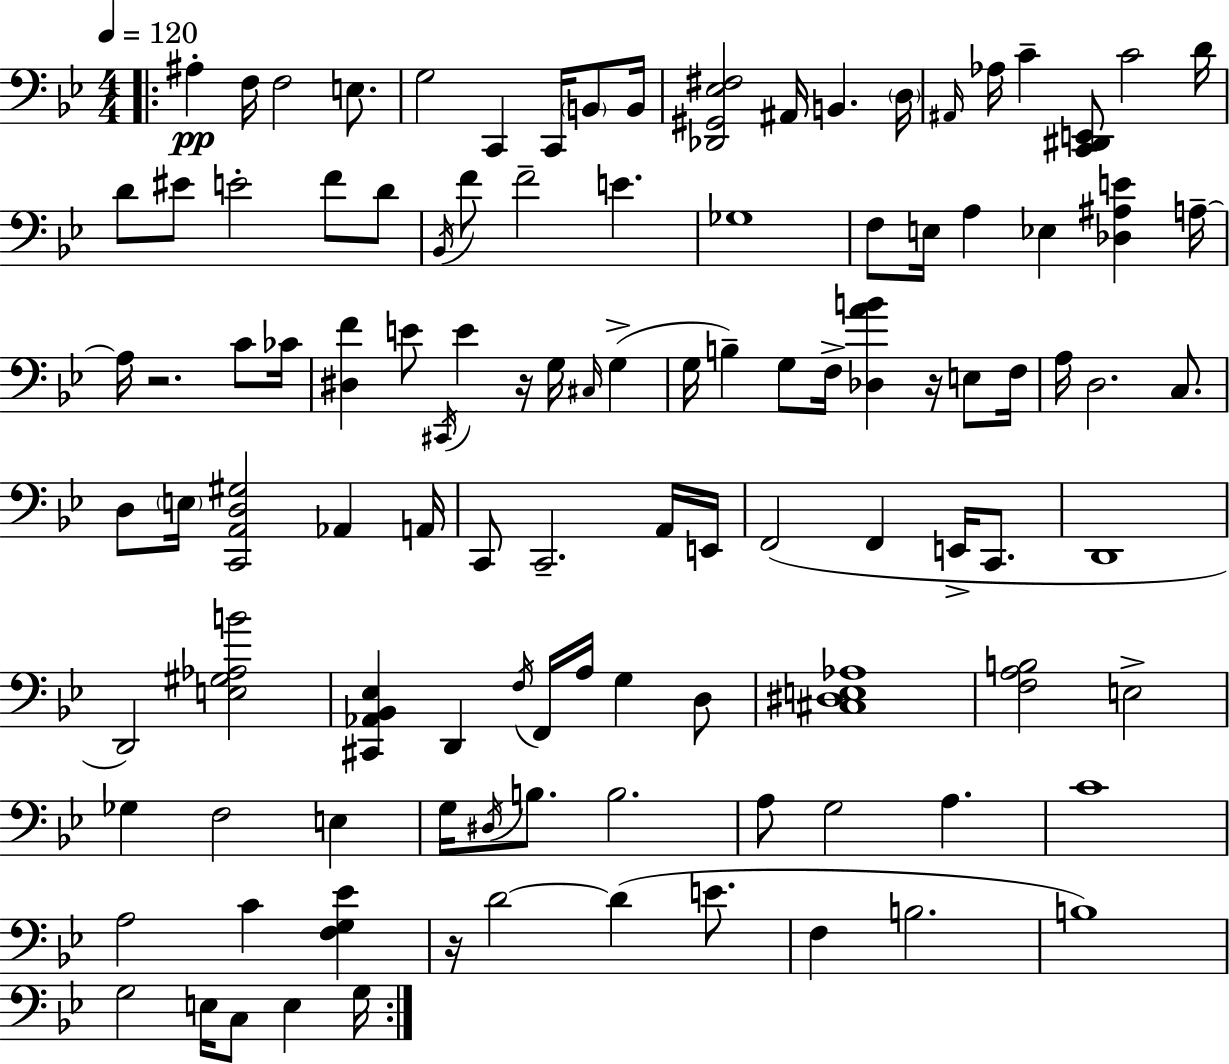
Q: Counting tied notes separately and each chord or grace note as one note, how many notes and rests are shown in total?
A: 110